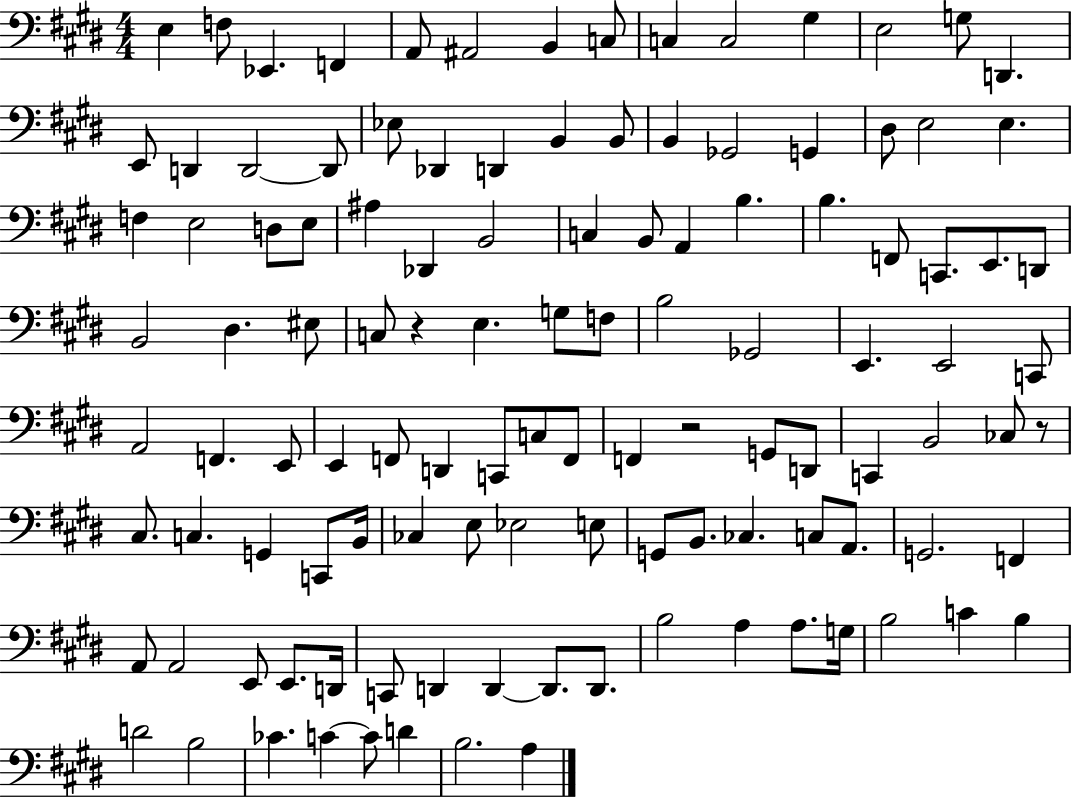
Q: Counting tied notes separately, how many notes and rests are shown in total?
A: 116